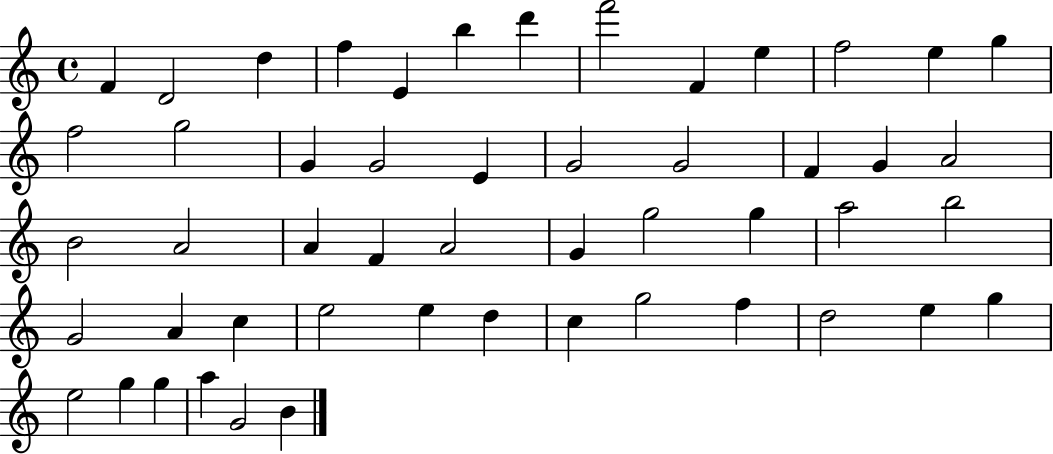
X:1
T:
M:C
L:1/8
K:C
F2 D4 d2 | f2 E2 b2 d'2 | f'4 F2 e2 | f4 e2 g2 |
f4 g4 | G2 G4 E2 | G4 G4 | F2 G2 A4 |
B4 A4 | A2 F2 A4 | G2 g4 g2 | a4 b4 |
G4 A2 c2 | e4 e2 d2 | c2 g4 f2 | d4 e2 g2 |
e4 g2 g2 | a2 G4 B2 |]